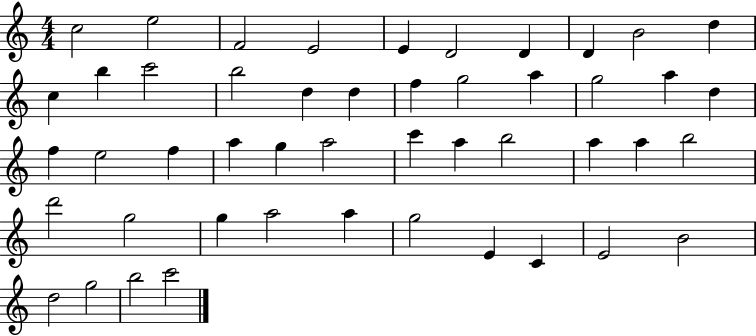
{
  \clef treble
  \numericTimeSignature
  \time 4/4
  \key c \major
  c''2 e''2 | f'2 e'2 | e'4 d'2 d'4 | d'4 b'2 d''4 | \break c''4 b''4 c'''2 | b''2 d''4 d''4 | f''4 g''2 a''4 | g''2 a''4 d''4 | \break f''4 e''2 f''4 | a''4 g''4 a''2 | c'''4 a''4 b''2 | a''4 a''4 b''2 | \break d'''2 g''2 | g''4 a''2 a''4 | g''2 e'4 c'4 | e'2 b'2 | \break d''2 g''2 | b''2 c'''2 | \bar "|."
}